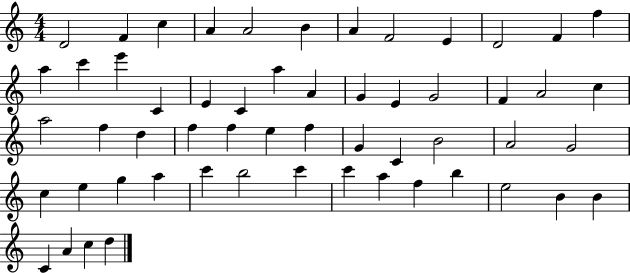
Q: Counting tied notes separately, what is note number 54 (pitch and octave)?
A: A4